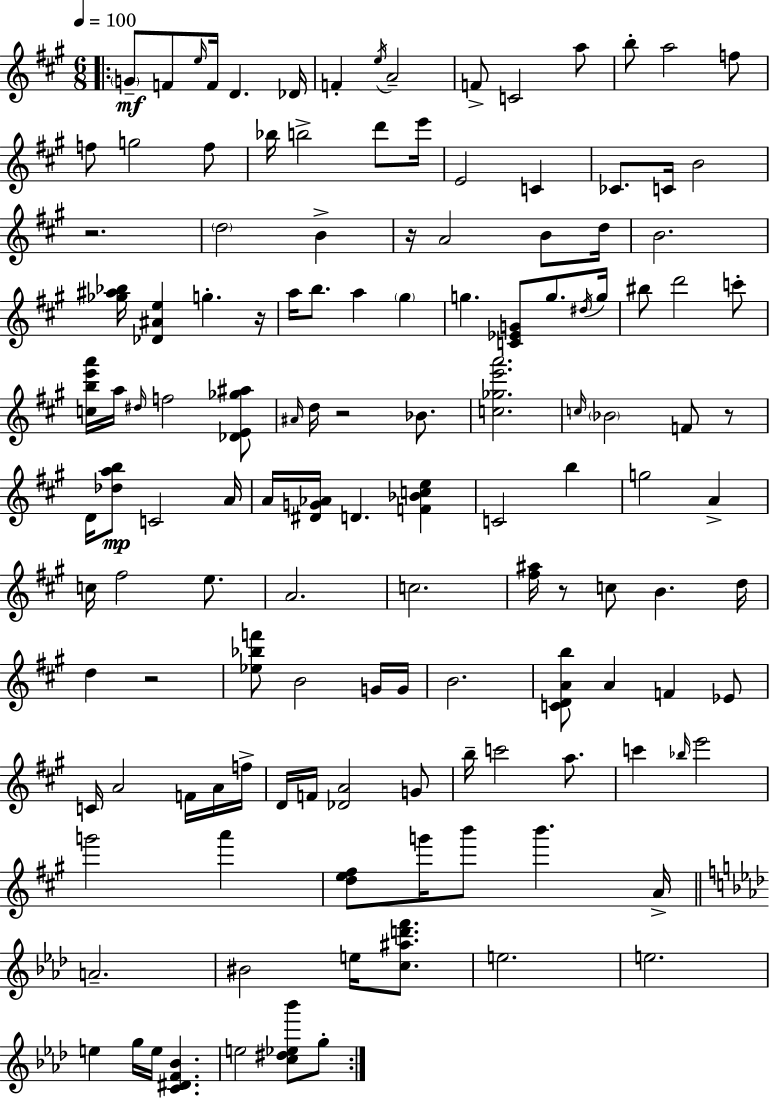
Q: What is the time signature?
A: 6/8